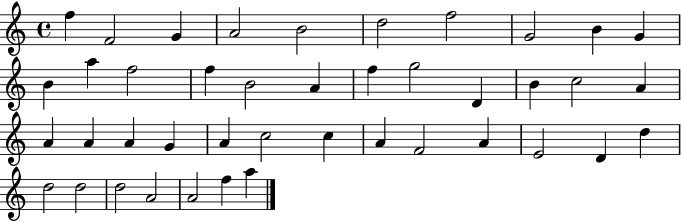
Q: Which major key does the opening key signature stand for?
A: C major